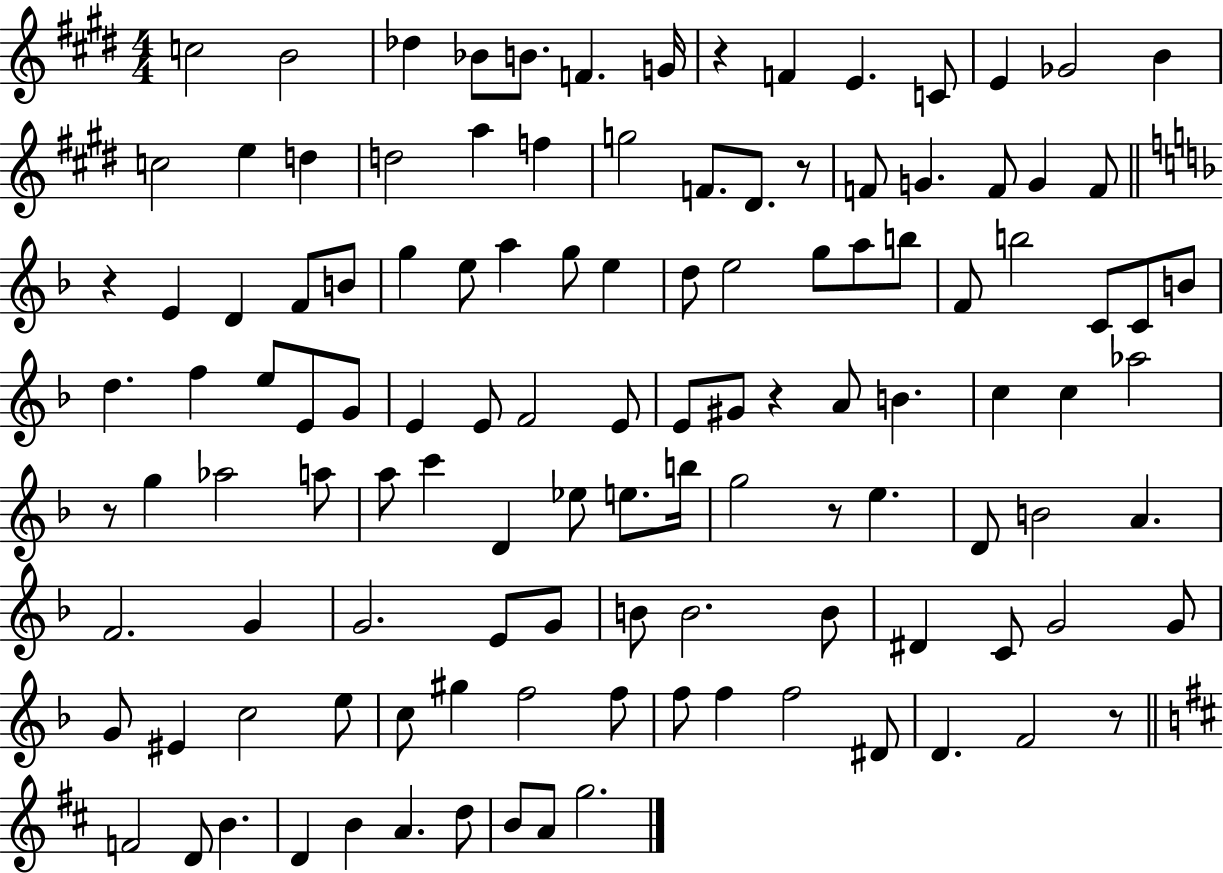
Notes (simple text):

C5/h B4/h Db5/q Bb4/e B4/e. F4/q. G4/s R/q F4/q E4/q. C4/e E4/q Gb4/h B4/q C5/h E5/q D5/q D5/h A5/q F5/q G5/h F4/e. D#4/e. R/e F4/e G4/q. F4/e G4/q F4/e R/q E4/q D4/q F4/e B4/e G5/q E5/e A5/q G5/e E5/q D5/e E5/h G5/e A5/e B5/e F4/e B5/h C4/e C4/e B4/e D5/q. F5/q E5/e E4/e G4/e E4/q E4/e F4/h E4/e E4/e G#4/e R/q A4/e B4/q. C5/q C5/q Ab5/h R/e G5/q Ab5/h A5/e A5/e C6/q D4/q Eb5/e E5/e. B5/s G5/h R/e E5/q. D4/e B4/h A4/q. F4/h. G4/q G4/h. E4/e G4/e B4/e B4/h. B4/e D#4/q C4/e G4/h G4/e G4/e E#4/q C5/h E5/e C5/e G#5/q F5/h F5/e F5/e F5/q F5/h D#4/e D4/q. F4/h R/e F4/h D4/e B4/q. D4/q B4/q A4/q. D5/e B4/e A4/e G5/h.